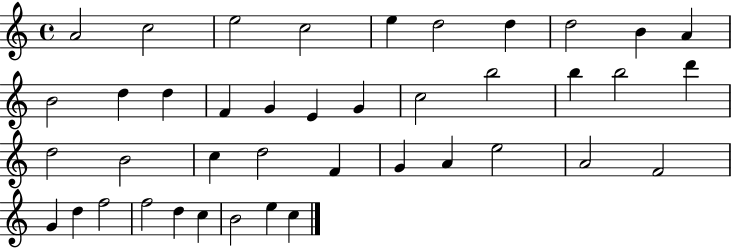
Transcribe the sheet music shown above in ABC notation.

X:1
T:
M:C
L:1/8
K:C
A4 c4 | e4 c4 | e2 d4 d2 | d4 B2 A2 |
B4 d2 d2 | F2 G2 E2 G2 | c4 b4 | b2 b4 d'2 |
d4 B4 | c2 d4 F2 | G2 A2 e4 | A4 F4 |
G2 d2 f4 | f4 d2 c2 | B4 e2 c2 |]